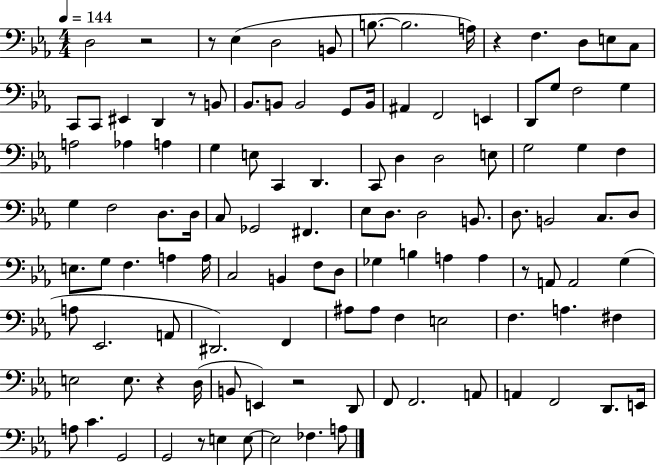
D3/h R/h R/e Eb3/q D3/h B2/e B3/e. B3/h. A3/s R/q F3/q. D3/e E3/e C3/e C2/e C2/e E#2/q D2/q R/e B2/e Bb2/e. B2/e B2/h G2/e B2/s A#2/q F2/h E2/q D2/e G3/e F3/h G3/q A3/h Ab3/q A3/q G3/q E3/e C2/q D2/q. C2/e D3/q D3/h E3/e G3/h G3/q F3/q G3/q F3/h D3/e. D3/s C3/e Gb2/h F#2/q. Eb3/e D3/e. D3/h B2/e. D3/e. B2/h C3/e. D3/e E3/e. G3/e F3/q. A3/q A3/s C3/h B2/q F3/e D3/e Gb3/q B3/q A3/q A3/q R/e A2/e A2/h G3/q A3/e Eb2/h. A2/e D#2/h. F2/q A#3/e A#3/e F3/q E3/h F3/q. A3/q. F#3/q E3/h E3/e. R/q D3/s B2/e E2/q R/h D2/e F2/e F2/h. A2/e A2/q F2/h D2/e. E2/s A3/e C4/q. G2/h G2/h R/e E3/q E3/e E3/h Fb3/q. A3/e